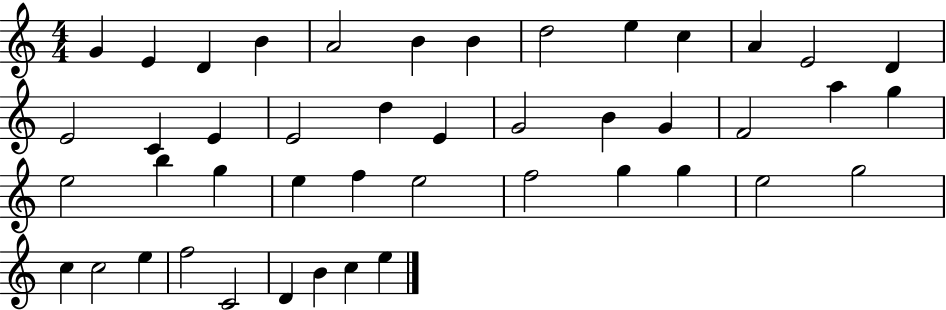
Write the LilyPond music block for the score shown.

{
  \clef treble
  \numericTimeSignature
  \time 4/4
  \key c \major
  g'4 e'4 d'4 b'4 | a'2 b'4 b'4 | d''2 e''4 c''4 | a'4 e'2 d'4 | \break e'2 c'4 e'4 | e'2 d''4 e'4 | g'2 b'4 g'4 | f'2 a''4 g''4 | \break e''2 b''4 g''4 | e''4 f''4 e''2 | f''2 g''4 g''4 | e''2 g''2 | \break c''4 c''2 e''4 | f''2 c'2 | d'4 b'4 c''4 e''4 | \bar "|."
}